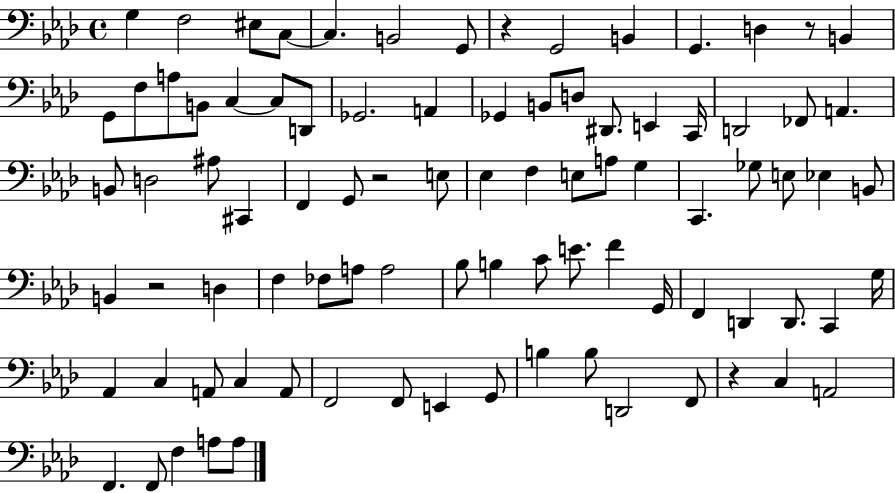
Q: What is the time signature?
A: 4/4